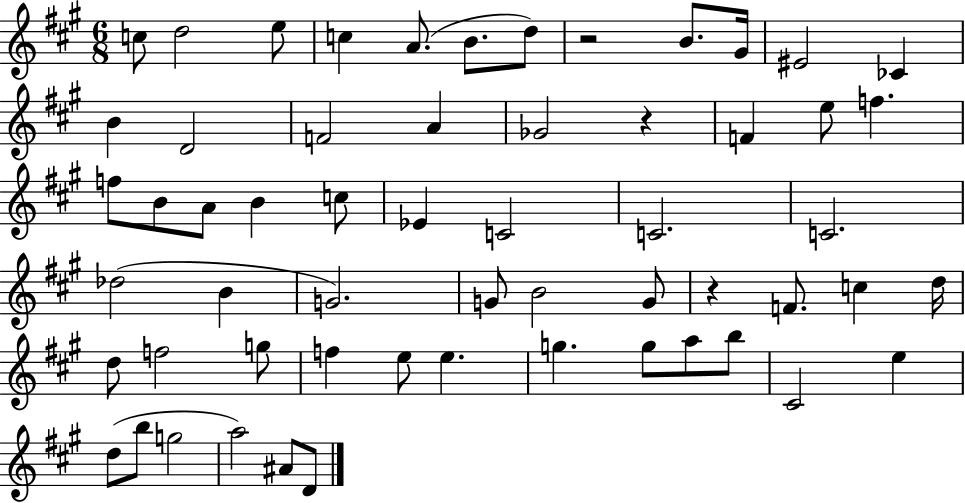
C5/e D5/h E5/e C5/q A4/e. B4/e. D5/e R/h B4/e. G#4/s E#4/h Cb4/q B4/q D4/h F4/h A4/q Gb4/h R/q F4/q E5/e F5/q. F5/e B4/e A4/e B4/q C5/e Eb4/q C4/h C4/h. C4/h. Db5/h B4/q G4/h. G4/e B4/h G4/e R/q F4/e. C5/q D5/s D5/e F5/h G5/e F5/q E5/e E5/q. G5/q. G5/e A5/e B5/e C#4/h E5/q D5/e B5/e G5/h A5/h A#4/e D4/e